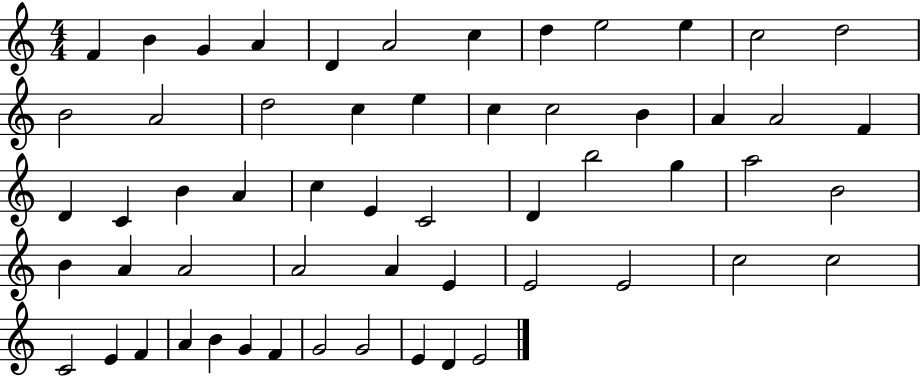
F4/q B4/q G4/q A4/q D4/q A4/h C5/q D5/q E5/h E5/q C5/h D5/h B4/h A4/h D5/h C5/q E5/q C5/q C5/h B4/q A4/q A4/h F4/q D4/q C4/q B4/q A4/q C5/q E4/q C4/h D4/q B5/h G5/q A5/h B4/h B4/q A4/q A4/h A4/h A4/q E4/q E4/h E4/h C5/h C5/h C4/h E4/q F4/q A4/q B4/q G4/q F4/q G4/h G4/h E4/q D4/q E4/h